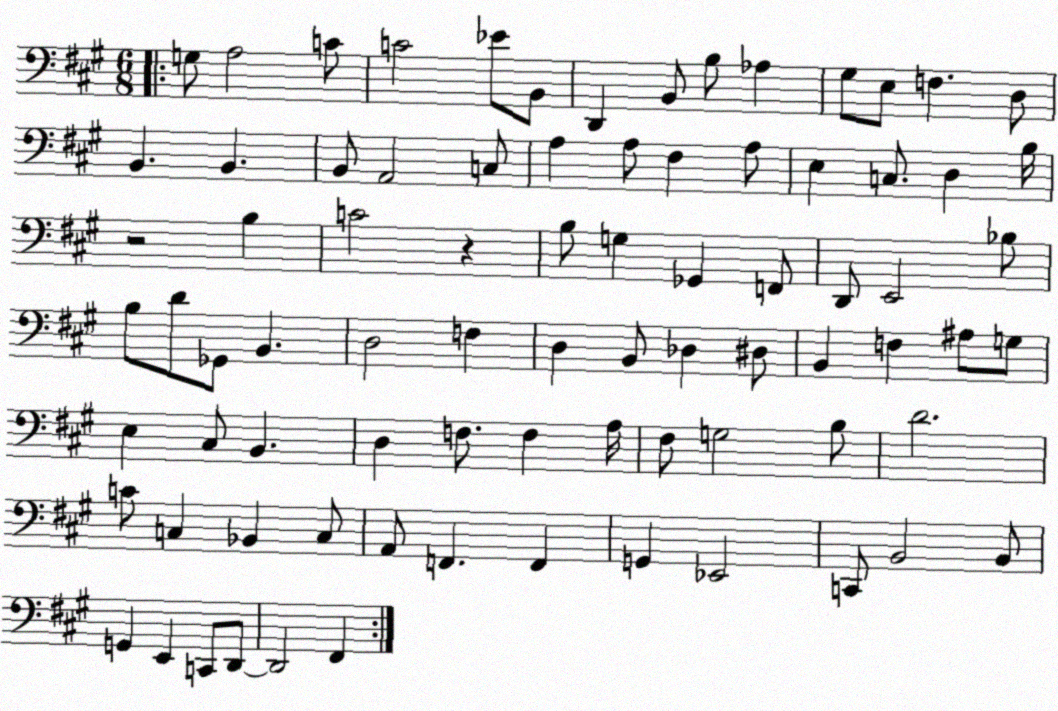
X:1
T:
M:6/8
L:1/8
K:A clef=bass
|: =G, A,4 =C | =C4 _E B,, | D,,2 B,, B, _A,2 | G, E, =F,3 D, |
B,,3 B,,3 | B,, A,,4 =C, | A,2 A, F,2 A, | E,2 =C,3/2 D,2 B,/2 |
z4 B,2 | =C4 z2 | B, =G,2 _G,,2 =F,, | D,, E,,4 _B, |
B, D _G,, B,,3 | D,4 =F,2 | D,2 B,, _D,2 ^D, | B,,2 =F,2 ^A, =G, |
E,2 C, B,,3 | D,2 =F,3/2 =F,2 A,/2 | F, =G,4 B, | D6 |
=C =C,2 _B,,2 =C, | A,, =F,,3 =F,,2 | =G,,2 _E,,4 | =C,, B,,4 B,, |
=G,,2 E,,2 =C,, D,,- | D,,4 F,,2 :|